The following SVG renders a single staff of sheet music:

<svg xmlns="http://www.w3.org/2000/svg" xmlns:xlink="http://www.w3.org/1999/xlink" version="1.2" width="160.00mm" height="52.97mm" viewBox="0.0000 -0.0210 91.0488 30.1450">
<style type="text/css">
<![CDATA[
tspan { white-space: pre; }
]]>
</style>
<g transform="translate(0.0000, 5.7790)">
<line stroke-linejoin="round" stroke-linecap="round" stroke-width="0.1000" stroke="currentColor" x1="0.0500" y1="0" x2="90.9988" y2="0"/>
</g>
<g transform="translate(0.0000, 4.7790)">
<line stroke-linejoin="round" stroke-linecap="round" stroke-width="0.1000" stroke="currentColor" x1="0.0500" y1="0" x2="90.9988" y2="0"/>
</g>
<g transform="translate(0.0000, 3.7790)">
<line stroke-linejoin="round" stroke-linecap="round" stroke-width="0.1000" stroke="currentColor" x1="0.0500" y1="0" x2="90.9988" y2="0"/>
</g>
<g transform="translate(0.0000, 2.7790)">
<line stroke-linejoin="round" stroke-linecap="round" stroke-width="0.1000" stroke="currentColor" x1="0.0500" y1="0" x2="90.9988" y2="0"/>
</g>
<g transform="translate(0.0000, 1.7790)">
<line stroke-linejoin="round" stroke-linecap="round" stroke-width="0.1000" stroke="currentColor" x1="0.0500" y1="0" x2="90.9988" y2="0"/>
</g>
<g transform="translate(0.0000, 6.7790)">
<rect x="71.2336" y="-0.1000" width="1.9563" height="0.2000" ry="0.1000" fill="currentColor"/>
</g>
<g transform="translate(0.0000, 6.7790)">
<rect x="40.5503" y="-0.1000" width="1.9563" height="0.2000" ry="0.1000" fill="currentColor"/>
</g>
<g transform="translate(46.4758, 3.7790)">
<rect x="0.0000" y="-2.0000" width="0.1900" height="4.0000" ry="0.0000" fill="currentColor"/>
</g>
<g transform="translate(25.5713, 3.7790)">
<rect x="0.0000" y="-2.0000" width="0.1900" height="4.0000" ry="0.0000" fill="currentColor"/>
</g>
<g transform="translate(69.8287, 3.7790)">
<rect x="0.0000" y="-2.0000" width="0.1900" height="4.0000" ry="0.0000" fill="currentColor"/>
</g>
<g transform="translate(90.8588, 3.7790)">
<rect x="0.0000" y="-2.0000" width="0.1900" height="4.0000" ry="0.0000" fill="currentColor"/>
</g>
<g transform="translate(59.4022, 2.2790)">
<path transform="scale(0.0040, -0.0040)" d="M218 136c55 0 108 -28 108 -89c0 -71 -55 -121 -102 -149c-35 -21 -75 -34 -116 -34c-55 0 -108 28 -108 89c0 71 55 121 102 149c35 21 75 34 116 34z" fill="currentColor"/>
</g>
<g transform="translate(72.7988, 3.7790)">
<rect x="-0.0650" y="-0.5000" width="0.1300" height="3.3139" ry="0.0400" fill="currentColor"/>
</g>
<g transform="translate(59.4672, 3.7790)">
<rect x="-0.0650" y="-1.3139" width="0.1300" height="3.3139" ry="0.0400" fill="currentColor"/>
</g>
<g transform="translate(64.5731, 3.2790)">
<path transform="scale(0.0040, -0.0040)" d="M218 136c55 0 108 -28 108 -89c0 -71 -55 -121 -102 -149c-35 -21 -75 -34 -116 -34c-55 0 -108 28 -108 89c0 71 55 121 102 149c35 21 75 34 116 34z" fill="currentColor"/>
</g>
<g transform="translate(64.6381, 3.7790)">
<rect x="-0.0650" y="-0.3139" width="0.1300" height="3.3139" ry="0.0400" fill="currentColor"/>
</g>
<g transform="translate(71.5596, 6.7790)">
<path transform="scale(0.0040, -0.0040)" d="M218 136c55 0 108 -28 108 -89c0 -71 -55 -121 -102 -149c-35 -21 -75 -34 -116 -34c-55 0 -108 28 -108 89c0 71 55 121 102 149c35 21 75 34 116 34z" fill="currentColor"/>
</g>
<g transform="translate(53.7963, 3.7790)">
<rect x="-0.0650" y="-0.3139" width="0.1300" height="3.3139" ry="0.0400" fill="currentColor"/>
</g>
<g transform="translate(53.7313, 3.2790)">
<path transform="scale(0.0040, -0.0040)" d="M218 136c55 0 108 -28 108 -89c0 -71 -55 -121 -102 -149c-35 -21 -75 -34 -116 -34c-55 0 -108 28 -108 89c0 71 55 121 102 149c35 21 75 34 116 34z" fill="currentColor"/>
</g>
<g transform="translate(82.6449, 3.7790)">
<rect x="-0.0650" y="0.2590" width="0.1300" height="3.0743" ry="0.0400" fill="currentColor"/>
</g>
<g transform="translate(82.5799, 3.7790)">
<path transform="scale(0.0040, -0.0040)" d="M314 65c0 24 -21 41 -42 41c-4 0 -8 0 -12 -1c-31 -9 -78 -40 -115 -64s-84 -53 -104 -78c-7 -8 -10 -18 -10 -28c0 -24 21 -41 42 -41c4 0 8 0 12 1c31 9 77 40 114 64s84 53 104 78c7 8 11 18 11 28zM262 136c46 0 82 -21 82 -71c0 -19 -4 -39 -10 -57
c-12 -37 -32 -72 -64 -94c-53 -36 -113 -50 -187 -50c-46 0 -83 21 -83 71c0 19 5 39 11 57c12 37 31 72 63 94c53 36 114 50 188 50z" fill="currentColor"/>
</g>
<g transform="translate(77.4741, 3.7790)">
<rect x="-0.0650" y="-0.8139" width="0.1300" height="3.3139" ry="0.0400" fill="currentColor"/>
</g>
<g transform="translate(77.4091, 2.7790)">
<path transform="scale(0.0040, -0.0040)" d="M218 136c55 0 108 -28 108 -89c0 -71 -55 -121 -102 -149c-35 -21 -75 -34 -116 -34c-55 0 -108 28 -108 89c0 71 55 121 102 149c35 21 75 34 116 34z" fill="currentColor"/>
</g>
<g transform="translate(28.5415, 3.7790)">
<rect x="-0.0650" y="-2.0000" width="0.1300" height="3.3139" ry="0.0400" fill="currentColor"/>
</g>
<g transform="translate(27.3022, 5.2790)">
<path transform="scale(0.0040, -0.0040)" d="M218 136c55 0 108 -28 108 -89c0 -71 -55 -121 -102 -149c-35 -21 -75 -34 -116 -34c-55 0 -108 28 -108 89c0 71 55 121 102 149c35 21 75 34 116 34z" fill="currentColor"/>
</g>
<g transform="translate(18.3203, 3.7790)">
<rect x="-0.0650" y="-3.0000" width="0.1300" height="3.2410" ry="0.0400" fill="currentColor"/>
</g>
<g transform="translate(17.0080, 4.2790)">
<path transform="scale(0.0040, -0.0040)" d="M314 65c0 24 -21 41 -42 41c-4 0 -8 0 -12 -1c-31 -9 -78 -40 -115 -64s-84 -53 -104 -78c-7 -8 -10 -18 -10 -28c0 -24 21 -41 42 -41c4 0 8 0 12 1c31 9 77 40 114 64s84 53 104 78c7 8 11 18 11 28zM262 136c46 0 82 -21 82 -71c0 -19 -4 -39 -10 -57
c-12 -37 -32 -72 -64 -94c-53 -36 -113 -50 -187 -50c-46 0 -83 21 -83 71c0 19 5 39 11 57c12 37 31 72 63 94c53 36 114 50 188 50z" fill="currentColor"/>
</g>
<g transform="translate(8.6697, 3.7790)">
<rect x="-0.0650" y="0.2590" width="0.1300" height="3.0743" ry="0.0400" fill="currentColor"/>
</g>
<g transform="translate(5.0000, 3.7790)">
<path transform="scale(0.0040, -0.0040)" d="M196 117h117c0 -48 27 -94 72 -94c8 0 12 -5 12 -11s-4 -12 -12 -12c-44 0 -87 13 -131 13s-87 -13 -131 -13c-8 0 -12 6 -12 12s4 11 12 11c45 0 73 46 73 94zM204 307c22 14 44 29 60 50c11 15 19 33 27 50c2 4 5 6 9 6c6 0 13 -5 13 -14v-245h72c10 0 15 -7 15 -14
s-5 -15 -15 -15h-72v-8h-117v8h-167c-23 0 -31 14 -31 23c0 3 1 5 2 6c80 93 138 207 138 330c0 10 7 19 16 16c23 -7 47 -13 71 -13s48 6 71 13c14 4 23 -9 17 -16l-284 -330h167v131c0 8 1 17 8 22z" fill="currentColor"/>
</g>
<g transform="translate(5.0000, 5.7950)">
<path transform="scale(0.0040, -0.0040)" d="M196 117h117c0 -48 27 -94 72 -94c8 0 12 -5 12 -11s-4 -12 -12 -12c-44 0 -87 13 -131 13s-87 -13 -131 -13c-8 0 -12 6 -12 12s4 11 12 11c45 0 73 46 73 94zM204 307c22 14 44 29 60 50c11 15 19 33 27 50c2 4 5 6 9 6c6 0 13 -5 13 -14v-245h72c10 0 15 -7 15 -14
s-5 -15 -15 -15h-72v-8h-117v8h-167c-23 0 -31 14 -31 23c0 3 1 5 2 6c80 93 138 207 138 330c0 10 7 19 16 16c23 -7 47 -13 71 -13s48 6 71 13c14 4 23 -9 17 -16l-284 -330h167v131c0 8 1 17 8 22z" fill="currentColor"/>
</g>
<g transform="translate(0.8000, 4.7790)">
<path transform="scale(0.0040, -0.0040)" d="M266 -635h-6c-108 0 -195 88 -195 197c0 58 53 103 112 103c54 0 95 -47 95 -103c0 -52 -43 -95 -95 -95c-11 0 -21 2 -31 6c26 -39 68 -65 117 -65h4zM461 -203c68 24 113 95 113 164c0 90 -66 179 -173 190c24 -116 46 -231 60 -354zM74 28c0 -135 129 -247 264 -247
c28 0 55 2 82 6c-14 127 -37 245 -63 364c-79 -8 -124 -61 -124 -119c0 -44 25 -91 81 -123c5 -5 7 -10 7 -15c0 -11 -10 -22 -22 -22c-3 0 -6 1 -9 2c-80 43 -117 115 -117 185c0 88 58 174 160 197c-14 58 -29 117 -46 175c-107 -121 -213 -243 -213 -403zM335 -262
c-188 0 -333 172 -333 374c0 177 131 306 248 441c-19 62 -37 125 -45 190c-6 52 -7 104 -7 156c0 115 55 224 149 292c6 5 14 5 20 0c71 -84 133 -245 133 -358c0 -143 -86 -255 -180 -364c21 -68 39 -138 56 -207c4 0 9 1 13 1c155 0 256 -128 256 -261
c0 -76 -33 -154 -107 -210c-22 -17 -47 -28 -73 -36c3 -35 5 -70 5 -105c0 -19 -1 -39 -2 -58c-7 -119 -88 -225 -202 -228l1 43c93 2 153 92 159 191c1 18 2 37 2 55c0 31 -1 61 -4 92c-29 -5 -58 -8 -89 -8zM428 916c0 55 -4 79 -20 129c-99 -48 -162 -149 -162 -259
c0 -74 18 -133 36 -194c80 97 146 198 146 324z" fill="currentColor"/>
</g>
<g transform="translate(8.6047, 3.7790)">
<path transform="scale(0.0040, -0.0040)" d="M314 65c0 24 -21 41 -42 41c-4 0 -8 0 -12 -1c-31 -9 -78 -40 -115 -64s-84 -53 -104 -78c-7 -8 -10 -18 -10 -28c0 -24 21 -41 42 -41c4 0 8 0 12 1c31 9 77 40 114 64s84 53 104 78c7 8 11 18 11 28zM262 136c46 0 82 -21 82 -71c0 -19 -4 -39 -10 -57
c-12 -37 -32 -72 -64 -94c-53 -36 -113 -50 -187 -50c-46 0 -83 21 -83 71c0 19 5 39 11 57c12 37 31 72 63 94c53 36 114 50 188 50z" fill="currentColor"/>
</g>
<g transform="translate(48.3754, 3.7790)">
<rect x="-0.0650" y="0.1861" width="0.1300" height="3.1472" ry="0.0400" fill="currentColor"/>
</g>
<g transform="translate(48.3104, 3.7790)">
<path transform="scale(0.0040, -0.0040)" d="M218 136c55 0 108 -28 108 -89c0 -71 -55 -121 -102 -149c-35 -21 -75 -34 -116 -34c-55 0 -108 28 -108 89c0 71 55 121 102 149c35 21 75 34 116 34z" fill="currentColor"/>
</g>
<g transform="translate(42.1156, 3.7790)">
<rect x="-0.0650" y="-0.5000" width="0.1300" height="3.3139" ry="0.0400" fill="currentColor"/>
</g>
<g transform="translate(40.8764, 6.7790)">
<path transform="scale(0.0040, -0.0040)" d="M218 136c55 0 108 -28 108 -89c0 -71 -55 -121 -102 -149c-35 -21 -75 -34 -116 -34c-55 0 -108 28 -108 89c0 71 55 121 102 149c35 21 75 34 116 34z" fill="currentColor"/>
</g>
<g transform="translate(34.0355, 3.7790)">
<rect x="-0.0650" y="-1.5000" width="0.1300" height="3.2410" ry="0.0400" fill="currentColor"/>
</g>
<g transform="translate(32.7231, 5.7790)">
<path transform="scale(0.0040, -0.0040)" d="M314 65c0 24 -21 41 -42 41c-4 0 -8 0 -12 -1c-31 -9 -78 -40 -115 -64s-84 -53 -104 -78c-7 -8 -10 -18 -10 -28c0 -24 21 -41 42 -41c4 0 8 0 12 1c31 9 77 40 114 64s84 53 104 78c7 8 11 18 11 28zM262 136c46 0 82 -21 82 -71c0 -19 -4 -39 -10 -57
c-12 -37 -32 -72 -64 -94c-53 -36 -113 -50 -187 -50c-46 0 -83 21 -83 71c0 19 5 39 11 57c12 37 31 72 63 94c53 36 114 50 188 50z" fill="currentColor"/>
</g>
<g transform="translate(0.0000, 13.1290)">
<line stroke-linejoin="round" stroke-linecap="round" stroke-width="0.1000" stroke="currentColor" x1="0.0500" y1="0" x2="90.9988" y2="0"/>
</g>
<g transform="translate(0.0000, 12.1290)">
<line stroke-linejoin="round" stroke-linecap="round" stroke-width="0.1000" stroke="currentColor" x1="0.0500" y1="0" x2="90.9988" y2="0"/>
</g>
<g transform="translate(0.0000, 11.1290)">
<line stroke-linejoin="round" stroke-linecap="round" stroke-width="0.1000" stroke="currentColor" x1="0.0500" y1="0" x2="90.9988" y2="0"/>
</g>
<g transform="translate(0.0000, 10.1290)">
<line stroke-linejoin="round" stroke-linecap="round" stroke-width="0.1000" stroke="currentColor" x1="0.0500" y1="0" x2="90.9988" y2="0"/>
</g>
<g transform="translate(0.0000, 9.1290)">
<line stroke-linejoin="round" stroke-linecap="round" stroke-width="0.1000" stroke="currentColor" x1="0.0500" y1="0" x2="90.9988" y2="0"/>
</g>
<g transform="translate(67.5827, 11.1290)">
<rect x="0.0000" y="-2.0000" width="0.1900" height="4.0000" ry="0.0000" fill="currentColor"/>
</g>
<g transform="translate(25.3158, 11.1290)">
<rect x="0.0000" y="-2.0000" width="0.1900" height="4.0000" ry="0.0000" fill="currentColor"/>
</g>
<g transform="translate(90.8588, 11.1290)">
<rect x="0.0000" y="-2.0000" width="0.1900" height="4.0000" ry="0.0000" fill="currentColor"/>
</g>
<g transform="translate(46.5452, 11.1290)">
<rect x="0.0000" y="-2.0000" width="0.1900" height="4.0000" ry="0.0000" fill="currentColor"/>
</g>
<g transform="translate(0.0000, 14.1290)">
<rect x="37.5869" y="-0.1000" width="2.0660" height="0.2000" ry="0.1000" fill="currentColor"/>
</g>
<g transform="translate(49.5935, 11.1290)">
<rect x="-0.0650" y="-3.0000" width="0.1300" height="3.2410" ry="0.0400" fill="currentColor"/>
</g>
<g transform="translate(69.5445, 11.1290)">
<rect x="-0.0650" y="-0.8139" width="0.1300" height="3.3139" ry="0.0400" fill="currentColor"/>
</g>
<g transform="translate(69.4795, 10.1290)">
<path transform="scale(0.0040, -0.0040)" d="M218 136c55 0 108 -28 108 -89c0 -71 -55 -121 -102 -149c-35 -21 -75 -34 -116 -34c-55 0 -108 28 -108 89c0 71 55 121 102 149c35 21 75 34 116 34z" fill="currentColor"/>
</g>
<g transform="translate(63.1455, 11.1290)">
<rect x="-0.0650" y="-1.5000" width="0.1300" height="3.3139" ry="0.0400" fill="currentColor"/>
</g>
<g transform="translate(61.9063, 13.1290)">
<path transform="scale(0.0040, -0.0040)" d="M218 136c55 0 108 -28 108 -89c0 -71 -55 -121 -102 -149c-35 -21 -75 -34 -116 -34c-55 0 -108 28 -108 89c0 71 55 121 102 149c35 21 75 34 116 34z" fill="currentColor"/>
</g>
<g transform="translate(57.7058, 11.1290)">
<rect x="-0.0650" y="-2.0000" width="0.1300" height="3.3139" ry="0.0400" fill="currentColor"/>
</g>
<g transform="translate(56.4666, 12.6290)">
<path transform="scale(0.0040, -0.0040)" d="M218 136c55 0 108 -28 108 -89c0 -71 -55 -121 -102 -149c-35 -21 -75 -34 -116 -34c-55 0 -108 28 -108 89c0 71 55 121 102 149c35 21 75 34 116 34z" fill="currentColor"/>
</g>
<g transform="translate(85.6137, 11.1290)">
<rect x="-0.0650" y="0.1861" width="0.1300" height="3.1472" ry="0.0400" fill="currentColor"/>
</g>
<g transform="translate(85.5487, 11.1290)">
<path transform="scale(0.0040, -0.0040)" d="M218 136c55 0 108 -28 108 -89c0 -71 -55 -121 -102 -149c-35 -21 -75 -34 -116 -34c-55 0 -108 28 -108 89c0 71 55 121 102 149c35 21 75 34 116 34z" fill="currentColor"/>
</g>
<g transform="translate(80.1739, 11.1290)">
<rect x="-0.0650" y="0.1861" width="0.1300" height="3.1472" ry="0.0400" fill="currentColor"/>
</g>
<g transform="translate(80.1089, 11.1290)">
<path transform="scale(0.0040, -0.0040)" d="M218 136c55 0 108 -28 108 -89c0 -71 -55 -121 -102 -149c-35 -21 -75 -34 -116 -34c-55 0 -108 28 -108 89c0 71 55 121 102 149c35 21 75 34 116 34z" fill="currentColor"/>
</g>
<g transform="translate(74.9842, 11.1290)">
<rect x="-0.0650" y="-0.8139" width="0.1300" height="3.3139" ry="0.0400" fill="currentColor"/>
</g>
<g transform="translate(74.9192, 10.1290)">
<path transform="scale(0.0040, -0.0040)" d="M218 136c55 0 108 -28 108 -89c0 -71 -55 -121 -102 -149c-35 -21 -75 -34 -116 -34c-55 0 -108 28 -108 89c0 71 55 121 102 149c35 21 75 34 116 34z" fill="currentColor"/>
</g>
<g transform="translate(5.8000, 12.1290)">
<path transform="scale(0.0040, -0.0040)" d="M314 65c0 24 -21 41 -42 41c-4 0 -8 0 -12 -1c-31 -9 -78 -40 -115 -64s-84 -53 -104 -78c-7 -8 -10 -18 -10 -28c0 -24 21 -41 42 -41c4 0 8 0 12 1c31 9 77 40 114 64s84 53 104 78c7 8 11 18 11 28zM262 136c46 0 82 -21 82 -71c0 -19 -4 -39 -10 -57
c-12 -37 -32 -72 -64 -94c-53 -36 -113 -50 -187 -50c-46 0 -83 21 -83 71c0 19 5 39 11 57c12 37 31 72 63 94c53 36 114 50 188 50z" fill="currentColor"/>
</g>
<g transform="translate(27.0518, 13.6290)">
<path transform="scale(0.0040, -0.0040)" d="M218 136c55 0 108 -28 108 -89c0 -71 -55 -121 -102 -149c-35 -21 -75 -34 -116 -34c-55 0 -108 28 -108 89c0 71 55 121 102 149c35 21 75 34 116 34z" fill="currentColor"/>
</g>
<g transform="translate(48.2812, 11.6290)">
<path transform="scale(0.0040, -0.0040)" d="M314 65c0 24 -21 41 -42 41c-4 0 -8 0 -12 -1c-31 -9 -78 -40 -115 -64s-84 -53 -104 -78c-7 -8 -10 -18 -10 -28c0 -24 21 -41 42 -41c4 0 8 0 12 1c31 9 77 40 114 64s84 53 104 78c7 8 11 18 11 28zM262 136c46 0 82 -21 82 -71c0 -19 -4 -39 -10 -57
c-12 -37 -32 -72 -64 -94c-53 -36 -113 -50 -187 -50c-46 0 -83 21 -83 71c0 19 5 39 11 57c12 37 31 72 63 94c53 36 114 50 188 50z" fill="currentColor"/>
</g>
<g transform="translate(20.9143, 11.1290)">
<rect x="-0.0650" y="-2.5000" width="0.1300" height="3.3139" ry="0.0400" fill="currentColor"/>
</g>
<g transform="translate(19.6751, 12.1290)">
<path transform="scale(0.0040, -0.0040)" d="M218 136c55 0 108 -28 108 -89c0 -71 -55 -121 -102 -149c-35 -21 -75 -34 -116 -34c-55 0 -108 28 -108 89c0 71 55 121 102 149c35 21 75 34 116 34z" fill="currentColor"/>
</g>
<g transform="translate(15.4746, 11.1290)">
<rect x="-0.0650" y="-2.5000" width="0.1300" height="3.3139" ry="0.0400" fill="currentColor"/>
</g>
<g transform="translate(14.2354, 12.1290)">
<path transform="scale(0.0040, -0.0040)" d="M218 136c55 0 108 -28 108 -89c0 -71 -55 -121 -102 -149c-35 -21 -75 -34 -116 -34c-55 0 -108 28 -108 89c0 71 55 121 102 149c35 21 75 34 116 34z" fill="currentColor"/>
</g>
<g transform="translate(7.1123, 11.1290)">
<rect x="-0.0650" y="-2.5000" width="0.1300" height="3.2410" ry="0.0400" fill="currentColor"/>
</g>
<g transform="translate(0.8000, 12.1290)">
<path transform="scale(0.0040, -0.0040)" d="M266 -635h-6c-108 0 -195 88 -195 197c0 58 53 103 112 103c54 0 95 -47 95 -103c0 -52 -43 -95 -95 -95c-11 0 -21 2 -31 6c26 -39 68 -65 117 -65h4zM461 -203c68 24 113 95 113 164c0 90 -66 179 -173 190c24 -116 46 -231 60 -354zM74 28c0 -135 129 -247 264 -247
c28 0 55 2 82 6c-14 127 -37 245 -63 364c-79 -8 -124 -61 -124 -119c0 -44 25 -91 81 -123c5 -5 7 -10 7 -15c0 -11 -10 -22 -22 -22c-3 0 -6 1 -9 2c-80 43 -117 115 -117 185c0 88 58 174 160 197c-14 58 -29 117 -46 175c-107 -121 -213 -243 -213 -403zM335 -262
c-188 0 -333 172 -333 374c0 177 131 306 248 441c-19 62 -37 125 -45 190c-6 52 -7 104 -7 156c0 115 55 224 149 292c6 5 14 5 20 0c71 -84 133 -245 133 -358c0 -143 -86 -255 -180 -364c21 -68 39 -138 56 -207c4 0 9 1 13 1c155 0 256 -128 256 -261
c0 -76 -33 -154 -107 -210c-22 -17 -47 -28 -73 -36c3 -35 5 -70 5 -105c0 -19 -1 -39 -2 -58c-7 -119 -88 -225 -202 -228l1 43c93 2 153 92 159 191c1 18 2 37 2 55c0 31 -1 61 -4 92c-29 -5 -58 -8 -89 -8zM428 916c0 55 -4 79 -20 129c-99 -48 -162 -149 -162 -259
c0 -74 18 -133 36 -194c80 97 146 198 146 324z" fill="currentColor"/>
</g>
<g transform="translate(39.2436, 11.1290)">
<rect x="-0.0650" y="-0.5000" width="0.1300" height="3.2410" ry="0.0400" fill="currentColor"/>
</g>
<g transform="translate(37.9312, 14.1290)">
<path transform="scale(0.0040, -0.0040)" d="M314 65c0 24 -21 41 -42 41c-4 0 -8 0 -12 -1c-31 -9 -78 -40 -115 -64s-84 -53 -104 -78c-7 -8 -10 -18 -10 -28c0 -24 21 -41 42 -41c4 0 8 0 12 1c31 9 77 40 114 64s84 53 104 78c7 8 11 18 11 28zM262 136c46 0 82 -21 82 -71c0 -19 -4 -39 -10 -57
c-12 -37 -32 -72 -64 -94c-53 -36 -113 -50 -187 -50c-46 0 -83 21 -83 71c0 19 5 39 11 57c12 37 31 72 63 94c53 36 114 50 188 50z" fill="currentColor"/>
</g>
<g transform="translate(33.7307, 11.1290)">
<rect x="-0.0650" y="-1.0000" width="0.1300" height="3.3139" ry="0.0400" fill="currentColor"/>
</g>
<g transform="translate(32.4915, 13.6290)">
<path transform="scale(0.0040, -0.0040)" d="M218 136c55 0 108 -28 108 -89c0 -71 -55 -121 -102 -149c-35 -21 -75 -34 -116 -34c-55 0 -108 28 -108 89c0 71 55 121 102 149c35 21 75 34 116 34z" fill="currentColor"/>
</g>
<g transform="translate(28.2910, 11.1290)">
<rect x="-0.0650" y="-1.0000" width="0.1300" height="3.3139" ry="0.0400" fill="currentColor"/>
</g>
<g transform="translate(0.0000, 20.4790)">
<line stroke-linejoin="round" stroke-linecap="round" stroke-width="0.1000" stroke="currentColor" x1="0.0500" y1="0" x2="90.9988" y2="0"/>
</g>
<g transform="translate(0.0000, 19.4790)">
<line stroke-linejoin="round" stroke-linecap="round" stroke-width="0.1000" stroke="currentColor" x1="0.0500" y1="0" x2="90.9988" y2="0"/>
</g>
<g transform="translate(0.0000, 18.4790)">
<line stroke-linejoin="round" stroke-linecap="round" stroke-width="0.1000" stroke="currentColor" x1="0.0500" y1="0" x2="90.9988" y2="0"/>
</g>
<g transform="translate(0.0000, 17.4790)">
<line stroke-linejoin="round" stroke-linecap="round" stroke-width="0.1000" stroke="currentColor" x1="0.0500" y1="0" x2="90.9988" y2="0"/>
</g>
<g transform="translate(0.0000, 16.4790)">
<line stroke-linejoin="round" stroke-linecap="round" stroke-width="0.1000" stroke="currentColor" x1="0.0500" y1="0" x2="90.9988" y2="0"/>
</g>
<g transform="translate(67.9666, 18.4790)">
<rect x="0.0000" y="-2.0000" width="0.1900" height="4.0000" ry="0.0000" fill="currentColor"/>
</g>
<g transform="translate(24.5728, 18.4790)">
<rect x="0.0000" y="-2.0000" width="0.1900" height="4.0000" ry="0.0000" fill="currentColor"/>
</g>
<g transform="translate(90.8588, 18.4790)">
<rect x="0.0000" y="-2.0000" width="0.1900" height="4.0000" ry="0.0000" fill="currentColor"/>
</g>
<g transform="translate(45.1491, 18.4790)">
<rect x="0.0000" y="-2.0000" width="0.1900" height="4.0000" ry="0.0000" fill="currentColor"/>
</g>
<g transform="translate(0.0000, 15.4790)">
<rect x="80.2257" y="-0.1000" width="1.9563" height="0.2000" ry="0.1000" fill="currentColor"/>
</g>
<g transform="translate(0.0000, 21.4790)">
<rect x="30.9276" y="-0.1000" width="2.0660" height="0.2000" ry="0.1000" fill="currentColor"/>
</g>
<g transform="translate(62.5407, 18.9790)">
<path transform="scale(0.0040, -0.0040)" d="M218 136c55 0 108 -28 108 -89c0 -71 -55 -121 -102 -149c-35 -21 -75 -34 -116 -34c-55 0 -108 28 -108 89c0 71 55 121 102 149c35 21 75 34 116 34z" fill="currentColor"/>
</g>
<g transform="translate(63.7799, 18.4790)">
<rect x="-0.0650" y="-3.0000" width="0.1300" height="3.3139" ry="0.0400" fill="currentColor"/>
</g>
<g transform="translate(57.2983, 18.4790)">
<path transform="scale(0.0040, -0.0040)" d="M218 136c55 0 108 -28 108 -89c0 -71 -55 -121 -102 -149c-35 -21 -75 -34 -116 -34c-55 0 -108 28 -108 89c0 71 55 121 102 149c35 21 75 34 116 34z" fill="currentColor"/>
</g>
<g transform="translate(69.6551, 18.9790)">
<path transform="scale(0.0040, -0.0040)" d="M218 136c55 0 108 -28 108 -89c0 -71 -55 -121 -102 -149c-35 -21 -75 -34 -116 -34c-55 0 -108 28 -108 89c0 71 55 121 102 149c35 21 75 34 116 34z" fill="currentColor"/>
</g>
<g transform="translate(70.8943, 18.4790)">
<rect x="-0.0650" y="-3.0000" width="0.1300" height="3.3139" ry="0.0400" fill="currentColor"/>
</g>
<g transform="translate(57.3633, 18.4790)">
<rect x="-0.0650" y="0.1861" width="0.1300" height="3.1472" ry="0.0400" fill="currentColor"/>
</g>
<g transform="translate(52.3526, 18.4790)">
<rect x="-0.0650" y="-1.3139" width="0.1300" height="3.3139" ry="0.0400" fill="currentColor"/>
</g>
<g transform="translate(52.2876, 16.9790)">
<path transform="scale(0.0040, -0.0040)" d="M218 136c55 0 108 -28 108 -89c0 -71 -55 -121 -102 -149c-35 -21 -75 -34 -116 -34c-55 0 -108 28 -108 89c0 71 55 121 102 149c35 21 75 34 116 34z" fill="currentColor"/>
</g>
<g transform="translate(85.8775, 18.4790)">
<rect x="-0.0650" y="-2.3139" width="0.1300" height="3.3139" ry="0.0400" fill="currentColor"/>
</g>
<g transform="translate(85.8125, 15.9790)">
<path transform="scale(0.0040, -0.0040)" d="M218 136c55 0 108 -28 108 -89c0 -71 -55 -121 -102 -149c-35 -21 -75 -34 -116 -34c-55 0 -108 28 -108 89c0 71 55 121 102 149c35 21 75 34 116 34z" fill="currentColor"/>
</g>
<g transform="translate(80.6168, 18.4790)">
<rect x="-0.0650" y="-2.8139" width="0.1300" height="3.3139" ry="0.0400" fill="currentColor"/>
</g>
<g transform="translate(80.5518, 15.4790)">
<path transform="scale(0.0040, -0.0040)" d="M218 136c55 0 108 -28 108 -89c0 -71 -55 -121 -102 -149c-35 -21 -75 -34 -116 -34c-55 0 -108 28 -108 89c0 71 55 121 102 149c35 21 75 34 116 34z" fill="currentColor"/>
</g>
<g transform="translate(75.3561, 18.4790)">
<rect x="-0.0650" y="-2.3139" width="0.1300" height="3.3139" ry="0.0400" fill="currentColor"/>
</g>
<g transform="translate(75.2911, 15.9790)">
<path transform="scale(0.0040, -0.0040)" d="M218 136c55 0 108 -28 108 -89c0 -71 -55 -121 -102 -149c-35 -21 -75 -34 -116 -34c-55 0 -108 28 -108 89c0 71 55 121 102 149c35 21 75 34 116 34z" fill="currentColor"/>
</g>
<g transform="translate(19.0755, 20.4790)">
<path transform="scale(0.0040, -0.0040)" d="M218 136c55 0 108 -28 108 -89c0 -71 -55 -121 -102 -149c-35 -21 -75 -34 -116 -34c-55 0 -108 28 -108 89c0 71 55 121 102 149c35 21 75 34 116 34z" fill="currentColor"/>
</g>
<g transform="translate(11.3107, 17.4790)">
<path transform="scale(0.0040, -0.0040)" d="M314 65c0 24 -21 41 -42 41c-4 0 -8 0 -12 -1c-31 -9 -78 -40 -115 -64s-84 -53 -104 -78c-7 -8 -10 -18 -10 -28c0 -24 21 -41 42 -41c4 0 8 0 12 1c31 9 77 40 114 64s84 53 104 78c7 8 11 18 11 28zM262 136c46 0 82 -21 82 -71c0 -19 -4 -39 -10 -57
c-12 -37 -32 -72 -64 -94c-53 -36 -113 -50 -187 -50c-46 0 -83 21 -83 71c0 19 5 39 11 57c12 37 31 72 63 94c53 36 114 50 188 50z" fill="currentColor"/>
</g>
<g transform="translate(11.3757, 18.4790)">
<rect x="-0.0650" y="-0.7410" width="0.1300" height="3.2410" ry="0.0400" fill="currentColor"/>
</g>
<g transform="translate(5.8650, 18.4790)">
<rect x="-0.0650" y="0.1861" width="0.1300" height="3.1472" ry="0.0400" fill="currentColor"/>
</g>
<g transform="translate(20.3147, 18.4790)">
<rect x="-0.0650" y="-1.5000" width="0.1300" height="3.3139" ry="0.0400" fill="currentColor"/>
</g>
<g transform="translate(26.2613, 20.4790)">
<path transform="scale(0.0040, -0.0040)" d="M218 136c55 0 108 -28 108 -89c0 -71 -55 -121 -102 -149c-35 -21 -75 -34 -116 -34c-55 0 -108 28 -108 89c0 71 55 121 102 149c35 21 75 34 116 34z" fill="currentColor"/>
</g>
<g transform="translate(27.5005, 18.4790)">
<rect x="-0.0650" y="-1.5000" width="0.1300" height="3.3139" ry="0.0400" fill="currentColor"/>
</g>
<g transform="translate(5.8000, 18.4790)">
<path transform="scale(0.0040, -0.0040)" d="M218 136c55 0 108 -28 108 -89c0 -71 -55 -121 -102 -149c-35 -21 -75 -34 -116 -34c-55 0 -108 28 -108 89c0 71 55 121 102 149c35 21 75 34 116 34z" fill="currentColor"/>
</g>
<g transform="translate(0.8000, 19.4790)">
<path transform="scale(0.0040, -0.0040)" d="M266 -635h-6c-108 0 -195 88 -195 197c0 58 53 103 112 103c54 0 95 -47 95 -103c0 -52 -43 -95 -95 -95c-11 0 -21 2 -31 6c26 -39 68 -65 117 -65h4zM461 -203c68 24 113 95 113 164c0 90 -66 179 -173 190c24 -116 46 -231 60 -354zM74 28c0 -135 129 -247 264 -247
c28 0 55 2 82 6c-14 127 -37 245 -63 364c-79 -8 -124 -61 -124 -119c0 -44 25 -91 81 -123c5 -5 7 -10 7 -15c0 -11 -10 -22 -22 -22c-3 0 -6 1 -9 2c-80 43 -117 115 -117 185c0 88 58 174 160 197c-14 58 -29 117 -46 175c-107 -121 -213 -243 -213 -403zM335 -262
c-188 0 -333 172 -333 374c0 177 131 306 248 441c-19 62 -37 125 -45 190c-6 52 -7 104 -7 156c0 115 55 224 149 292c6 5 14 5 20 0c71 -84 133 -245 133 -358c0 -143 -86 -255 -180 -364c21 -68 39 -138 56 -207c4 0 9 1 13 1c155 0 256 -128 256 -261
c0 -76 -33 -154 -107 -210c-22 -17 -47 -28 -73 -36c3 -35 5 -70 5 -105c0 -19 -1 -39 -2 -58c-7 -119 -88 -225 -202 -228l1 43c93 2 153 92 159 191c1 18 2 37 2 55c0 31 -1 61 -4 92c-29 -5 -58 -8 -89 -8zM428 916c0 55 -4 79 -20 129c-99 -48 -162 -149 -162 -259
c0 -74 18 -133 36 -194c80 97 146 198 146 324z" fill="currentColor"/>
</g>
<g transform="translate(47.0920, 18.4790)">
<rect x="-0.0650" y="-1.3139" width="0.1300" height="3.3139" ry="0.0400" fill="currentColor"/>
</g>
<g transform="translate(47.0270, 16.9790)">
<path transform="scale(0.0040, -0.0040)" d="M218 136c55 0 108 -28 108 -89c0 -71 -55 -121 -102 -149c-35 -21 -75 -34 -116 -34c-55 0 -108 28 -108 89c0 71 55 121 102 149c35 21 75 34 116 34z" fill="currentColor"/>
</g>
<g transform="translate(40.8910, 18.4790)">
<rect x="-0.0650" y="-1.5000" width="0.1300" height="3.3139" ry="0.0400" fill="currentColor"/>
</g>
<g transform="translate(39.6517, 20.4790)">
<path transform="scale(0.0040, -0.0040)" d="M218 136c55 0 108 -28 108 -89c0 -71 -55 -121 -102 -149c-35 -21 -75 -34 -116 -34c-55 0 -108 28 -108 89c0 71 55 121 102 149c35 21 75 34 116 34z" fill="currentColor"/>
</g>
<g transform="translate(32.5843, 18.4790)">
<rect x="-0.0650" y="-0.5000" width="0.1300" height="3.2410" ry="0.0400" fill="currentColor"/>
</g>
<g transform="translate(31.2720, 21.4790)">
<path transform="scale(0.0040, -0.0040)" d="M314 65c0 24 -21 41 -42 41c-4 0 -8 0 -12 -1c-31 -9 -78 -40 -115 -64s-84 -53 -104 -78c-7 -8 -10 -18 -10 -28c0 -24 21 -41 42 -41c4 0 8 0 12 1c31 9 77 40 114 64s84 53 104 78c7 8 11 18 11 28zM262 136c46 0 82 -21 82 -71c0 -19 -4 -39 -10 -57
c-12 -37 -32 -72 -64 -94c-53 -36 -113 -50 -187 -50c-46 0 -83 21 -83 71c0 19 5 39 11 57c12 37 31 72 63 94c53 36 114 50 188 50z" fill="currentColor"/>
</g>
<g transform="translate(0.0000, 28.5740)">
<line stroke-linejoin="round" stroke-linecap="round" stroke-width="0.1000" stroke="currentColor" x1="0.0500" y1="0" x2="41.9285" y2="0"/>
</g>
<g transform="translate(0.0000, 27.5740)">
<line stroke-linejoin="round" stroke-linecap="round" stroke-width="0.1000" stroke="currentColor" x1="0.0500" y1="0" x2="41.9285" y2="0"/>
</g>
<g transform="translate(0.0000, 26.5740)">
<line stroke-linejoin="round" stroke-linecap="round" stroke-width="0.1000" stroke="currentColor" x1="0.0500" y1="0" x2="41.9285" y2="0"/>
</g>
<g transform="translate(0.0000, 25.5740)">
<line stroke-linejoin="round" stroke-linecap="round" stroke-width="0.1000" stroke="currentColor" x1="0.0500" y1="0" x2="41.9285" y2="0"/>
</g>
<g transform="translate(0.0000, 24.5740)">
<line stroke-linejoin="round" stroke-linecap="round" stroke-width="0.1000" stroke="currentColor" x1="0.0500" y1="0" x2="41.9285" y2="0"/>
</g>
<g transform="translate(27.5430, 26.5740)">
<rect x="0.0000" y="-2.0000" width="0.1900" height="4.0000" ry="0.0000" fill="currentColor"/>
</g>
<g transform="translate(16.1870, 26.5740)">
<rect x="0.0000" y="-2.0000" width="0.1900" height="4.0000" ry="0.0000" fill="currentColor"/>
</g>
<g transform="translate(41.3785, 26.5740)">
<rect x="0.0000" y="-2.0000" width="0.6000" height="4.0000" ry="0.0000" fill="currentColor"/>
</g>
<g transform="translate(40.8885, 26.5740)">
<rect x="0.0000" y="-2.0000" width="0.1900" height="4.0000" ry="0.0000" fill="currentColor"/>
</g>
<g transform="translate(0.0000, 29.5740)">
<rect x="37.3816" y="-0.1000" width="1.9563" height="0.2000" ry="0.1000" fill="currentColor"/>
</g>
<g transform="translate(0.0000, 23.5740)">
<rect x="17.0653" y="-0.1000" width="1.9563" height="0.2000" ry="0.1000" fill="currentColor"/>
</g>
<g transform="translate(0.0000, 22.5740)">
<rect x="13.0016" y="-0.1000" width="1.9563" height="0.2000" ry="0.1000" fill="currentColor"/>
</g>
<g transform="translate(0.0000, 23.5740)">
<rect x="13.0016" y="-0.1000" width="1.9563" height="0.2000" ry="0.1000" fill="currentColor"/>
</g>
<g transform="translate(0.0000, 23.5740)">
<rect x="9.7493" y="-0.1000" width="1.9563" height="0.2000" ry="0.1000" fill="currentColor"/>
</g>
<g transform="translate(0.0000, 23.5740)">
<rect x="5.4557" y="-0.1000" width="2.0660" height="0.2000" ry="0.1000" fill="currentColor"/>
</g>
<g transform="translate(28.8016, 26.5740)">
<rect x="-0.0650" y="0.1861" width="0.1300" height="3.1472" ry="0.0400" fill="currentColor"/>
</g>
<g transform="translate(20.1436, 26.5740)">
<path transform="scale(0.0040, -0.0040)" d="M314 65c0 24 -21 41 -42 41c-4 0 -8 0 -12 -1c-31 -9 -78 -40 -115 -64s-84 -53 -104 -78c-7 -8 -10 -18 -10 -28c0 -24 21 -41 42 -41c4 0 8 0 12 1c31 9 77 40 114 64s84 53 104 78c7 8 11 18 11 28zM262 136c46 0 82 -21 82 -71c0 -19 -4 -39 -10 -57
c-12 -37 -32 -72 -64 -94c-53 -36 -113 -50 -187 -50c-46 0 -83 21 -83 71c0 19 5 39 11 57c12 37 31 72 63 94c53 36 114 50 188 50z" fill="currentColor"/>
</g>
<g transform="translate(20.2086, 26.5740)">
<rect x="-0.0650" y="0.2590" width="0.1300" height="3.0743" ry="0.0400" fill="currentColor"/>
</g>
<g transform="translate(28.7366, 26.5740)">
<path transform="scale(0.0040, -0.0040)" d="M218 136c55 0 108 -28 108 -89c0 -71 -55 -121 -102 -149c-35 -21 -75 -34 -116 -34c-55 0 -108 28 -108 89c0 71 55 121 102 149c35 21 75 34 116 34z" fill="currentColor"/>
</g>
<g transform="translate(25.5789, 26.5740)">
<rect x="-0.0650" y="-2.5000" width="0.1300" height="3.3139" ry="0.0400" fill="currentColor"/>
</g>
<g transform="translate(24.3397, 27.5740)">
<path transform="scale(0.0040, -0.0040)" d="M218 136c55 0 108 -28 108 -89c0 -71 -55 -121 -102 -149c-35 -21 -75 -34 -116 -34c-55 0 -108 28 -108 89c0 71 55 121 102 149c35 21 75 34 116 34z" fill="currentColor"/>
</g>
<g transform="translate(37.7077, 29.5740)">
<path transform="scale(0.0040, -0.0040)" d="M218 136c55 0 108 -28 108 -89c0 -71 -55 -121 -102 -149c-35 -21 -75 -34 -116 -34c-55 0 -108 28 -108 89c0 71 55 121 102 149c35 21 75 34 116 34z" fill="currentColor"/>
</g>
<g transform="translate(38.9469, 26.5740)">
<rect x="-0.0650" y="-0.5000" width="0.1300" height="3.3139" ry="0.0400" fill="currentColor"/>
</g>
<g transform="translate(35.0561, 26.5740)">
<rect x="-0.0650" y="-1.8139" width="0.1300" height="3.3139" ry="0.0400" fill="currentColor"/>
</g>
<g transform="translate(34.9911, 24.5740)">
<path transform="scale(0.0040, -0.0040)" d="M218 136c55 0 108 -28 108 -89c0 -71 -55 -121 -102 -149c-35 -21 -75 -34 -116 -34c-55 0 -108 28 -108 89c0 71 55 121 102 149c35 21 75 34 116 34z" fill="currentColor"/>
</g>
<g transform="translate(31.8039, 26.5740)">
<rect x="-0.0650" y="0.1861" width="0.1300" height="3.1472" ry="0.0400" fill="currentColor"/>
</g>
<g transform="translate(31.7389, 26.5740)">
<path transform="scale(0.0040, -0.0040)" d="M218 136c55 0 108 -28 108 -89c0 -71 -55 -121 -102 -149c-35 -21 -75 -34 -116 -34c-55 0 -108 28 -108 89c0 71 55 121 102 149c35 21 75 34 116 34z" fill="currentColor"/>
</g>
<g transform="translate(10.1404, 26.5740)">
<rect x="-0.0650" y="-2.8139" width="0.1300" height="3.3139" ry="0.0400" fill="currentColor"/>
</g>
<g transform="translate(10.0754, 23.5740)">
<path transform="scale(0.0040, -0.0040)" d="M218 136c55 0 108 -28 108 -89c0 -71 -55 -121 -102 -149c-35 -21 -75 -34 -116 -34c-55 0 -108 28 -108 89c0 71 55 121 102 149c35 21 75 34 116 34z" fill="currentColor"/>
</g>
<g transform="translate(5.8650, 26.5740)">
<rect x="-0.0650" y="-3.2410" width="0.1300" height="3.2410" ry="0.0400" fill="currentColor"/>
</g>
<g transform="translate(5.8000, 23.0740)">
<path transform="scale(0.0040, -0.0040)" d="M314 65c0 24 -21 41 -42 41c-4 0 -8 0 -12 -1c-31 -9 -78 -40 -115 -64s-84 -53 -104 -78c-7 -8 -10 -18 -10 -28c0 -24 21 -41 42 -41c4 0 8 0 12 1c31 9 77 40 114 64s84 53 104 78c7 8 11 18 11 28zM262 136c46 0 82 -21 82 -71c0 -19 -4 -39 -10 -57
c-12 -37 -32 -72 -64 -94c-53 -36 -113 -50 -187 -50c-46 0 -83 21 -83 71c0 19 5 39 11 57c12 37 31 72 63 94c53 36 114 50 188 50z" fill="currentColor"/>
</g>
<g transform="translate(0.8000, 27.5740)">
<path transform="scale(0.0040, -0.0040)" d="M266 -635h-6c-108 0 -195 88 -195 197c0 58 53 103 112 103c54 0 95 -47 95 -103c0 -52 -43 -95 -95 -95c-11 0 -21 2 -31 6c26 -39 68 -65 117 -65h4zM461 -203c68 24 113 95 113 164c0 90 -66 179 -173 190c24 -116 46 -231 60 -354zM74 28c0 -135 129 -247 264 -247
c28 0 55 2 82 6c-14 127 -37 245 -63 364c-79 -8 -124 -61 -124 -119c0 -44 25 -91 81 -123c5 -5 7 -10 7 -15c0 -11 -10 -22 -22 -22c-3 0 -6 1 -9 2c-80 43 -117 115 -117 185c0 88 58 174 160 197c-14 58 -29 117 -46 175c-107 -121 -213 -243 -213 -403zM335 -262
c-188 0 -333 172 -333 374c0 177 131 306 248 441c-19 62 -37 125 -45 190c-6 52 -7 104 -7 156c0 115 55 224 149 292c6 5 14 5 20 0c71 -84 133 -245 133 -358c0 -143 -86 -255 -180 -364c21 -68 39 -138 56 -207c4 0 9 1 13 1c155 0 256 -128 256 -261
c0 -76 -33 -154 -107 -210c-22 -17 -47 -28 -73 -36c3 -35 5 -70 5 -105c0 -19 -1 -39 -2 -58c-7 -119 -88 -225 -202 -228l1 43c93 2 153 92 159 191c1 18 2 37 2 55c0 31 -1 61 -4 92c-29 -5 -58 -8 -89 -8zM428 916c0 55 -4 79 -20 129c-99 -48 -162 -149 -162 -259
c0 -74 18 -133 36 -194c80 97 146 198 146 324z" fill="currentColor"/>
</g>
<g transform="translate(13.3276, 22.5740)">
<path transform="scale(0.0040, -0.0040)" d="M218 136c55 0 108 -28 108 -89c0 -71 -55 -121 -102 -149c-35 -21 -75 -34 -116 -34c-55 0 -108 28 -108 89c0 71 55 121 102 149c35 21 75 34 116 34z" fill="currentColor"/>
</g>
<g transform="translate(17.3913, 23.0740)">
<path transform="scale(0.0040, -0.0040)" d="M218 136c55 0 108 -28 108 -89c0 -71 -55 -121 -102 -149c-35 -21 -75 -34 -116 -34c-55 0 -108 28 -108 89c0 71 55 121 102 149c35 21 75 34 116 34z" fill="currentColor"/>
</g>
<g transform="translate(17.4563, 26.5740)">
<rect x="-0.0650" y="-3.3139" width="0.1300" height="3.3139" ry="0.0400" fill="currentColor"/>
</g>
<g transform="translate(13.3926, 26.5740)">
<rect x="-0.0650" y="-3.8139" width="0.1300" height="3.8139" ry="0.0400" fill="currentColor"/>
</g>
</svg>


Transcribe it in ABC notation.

X:1
T:
M:4/4
L:1/8
K:C
B4 A4 | F2 E4 C2 | B2 c2 e2 c2 | C2 d2 B4 |
G4 G2 G2 | D2 D2 C4 | A4 F2 E2 | d2 d2 B2 B2 |
B2 d4 E2 | E2 C4 E2 | e2 e2 B2 A2 | A2 g2 a2 g2 |
b4 a2 c'2 | b2 B4 G2 | B2 B2 f2 C2 |]